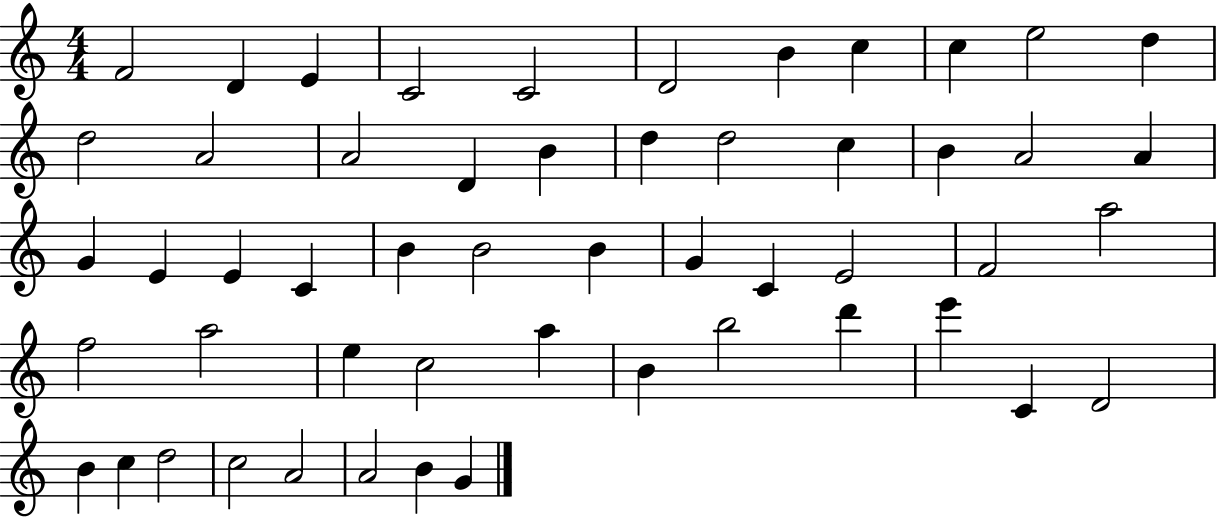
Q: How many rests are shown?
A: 0